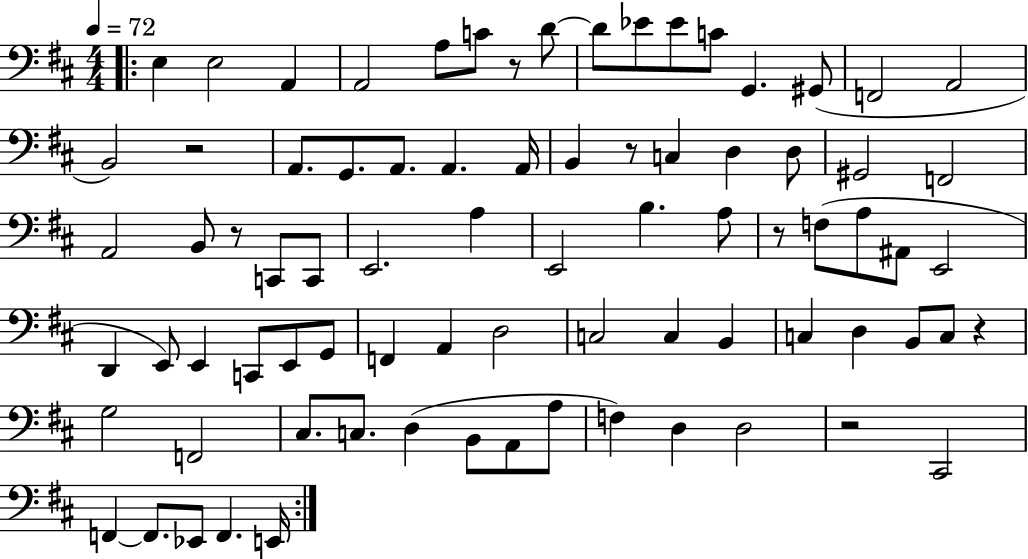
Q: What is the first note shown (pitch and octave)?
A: E3